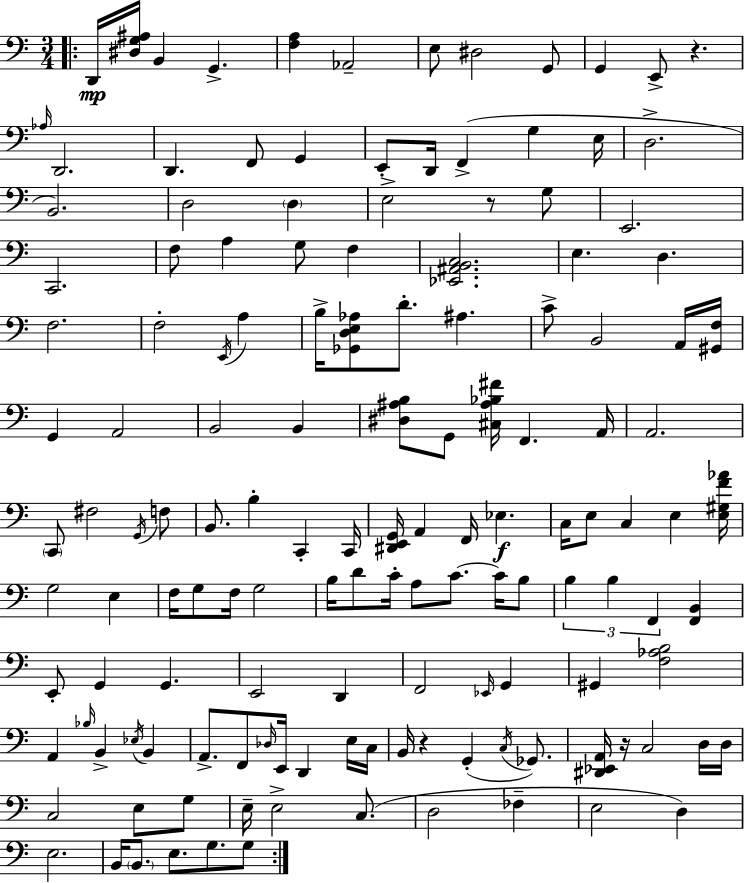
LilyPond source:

{
  \clef bass
  \numericTimeSignature
  \time 3/4
  \key a \minor
  \repeat volta 2 { \bar ".|:" d,16\mp <dis g ais>16 b,4 g,4.-> | <f a>4 aes,2-- | e8 dis2 g,8 | g,4 e,8-> r4. | \break \grace { aes16 } d,2. | d,4. f,8 g,4 | e,8-. d,16 f,4->( g4 e16 | d2.-> | \break b,2.) | d2 \parenthesize d4 | e2-> r8 g8 | e,2. | \break c,2. | f8 a4 g8 f4 | <ees, ais, b, c>2. | e4. d4. | \break f2. | f2-. \acciaccatura { e,16 } a4 | b16-> <ges, d e aes>8 d'8.-. ais4. | c'8-> b,2 a,16 <gis, f>16 | \break g,4 a,2 | b,2 b,4 | <dis ais b>8 g,8 <cis ais bes fis'>16 f,4. a,16 | a,2. | \break \parenthesize c,8 fis2 \acciaccatura { g,16 } f8 | b,8. b4-. c,4-. c,16 | <dis, e, g,>16 a,4 f,16 ees4.\f | c16 e8 c4 e4 <e gis f' aes'>16 | \break g2 e4 | f16 g8 f16 g2 | b16 d'8 c'16-. a8 c'8.~ c'16 b8 | \tuplet 3/2 { b4 b4 f,4 } <f, b,>4 | \break e,8-. g,4 g,4. | e,2 d,4 | f,2 \grace { ees,16 } g,4 | gis,4 <f aes b>2 | \break a,4 \grace { bes16 } b,4-> \acciaccatura { ees16 } b,4 | a,8.-> f,8 \grace { des16 } e,16 d,4 e16 c16 | b,16 r4 g,4-.( \acciaccatura { c16 } ges,8.) | <dis, ees, a,>16 r16 c2 d16 d16 | \break c2 e8 g8 | e16-- e2-> c8.( | d2 fes4-- | e2 d4) | \break e2. | b,16 \parenthesize b,8. e8. g8. g8 | }
}